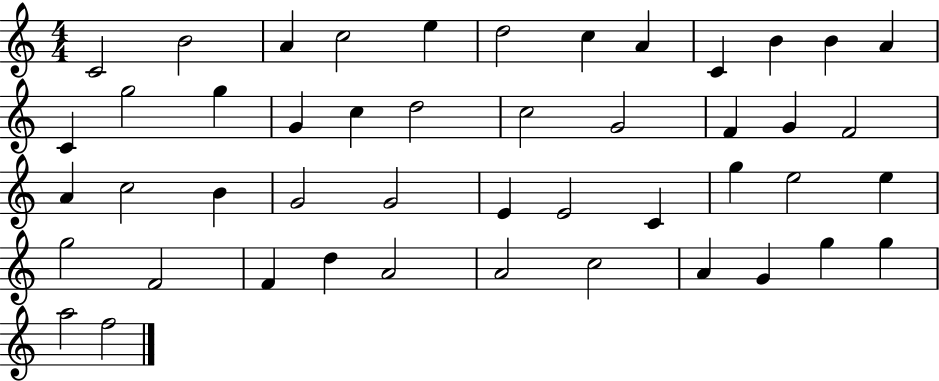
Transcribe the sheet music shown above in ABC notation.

X:1
T:
M:4/4
L:1/8
K:C
C4 B4 | A2 c4 e2 | d4 c2 A2 | C2 B2 B2 A2 |
C2 g4 g2 | G2 c2 d4 | c4 G4 | F2 G2 F4 |
A2 c4 B2 | G4 G4 | E2 E4 C2 | g2 e4 e2 |
g4 F4 | F2 d2 A4 | A4 c4 | A2 G2 g2 g2 |
a4 f4 |]